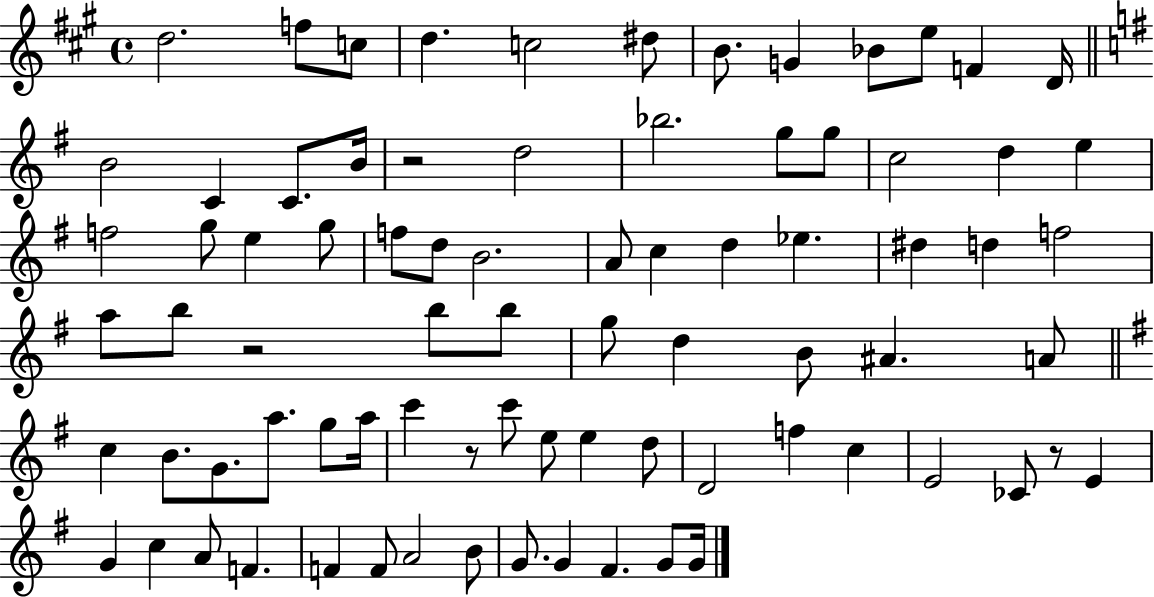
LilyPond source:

{
  \clef treble
  \time 4/4
  \defaultTimeSignature
  \key a \major
  d''2. f''8 c''8 | d''4. c''2 dis''8 | b'8. g'4 bes'8 e''8 f'4 d'16 | \bar "||" \break \key g \major b'2 c'4 c'8. b'16 | r2 d''2 | bes''2. g''8 g''8 | c''2 d''4 e''4 | \break f''2 g''8 e''4 g''8 | f''8 d''8 b'2. | a'8 c''4 d''4 ees''4. | dis''4 d''4 f''2 | \break a''8 b''8 r2 b''8 b''8 | g''8 d''4 b'8 ais'4. a'8 | \bar "||" \break \key g \major c''4 b'8. g'8. a''8. g''8 a''16 | c'''4 r8 c'''8 e''8 e''4 d''8 | d'2 f''4 c''4 | e'2 ces'8 r8 e'4 | \break g'4 c''4 a'8 f'4. | f'4 f'8 a'2 b'8 | g'8. g'4 fis'4. g'8 g'16 | \bar "|."
}